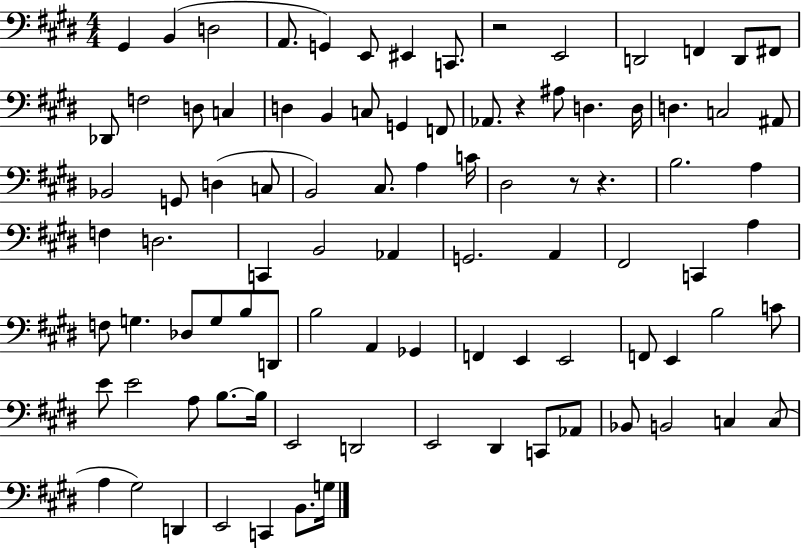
{
  \clef bass
  \numericTimeSignature
  \time 4/4
  \key e \major
  gis,4 b,4( d2 | a,8. g,4) e,8 eis,4 c,8. | r2 e,2 | d,2 f,4 d,8 fis,8 | \break des,8 f2 d8 c4 | d4 b,4 c8 g,4 f,8 | aes,8. r4 ais8 d4. d16 | d4. c2 ais,8 | \break bes,2 g,8 d4( c8 | b,2) cis8. a4 c'16 | dis2 r8 r4. | b2. a4 | \break f4 d2. | c,4 b,2 aes,4 | g,2. a,4 | fis,2 c,4 a4 | \break f8 g4. des8 g8 b8 d,8 | b2 a,4 ges,4 | f,4 e,4 e,2 | f,8 e,4 b2 c'8 | \break e'8 e'2 a8 b8.~ b16 | e,2 d,2 | e,2 dis,4 c,8 aes,8 | bes,8 b,2 c4 c8( | \break a4 gis2) d,4 | e,2 c,4 b,8. g16 | \bar "|."
}